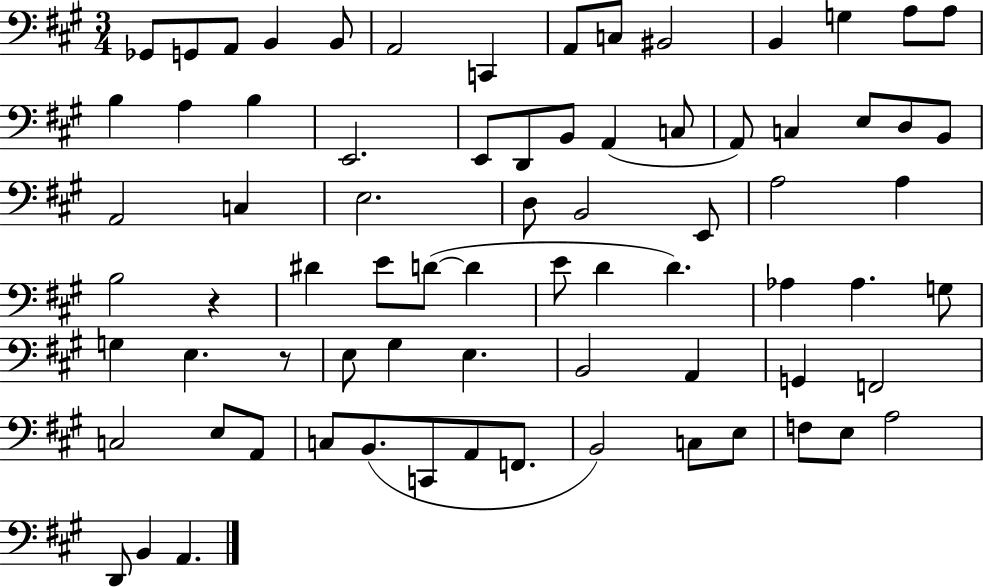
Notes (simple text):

Gb2/e G2/e A2/e B2/q B2/e A2/h C2/q A2/e C3/e B#2/h B2/q G3/q A3/e A3/e B3/q A3/q B3/q E2/h. E2/e D2/e B2/e A2/q C3/e A2/e C3/q E3/e D3/e B2/e A2/h C3/q E3/h. D3/e B2/h E2/e A3/h A3/q B3/h R/q D#4/q E4/e D4/e D4/q E4/e D4/q D4/q. Ab3/q Ab3/q. G3/e G3/q E3/q. R/e E3/e G#3/q E3/q. B2/h A2/q G2/q F2/h C3/h E3/e A2/e C3/e B2/e. C2/e A2/e F2/e. B2/h C3/e E3/e F3/e E3/e A3/h D2/e B2/q A2/q.